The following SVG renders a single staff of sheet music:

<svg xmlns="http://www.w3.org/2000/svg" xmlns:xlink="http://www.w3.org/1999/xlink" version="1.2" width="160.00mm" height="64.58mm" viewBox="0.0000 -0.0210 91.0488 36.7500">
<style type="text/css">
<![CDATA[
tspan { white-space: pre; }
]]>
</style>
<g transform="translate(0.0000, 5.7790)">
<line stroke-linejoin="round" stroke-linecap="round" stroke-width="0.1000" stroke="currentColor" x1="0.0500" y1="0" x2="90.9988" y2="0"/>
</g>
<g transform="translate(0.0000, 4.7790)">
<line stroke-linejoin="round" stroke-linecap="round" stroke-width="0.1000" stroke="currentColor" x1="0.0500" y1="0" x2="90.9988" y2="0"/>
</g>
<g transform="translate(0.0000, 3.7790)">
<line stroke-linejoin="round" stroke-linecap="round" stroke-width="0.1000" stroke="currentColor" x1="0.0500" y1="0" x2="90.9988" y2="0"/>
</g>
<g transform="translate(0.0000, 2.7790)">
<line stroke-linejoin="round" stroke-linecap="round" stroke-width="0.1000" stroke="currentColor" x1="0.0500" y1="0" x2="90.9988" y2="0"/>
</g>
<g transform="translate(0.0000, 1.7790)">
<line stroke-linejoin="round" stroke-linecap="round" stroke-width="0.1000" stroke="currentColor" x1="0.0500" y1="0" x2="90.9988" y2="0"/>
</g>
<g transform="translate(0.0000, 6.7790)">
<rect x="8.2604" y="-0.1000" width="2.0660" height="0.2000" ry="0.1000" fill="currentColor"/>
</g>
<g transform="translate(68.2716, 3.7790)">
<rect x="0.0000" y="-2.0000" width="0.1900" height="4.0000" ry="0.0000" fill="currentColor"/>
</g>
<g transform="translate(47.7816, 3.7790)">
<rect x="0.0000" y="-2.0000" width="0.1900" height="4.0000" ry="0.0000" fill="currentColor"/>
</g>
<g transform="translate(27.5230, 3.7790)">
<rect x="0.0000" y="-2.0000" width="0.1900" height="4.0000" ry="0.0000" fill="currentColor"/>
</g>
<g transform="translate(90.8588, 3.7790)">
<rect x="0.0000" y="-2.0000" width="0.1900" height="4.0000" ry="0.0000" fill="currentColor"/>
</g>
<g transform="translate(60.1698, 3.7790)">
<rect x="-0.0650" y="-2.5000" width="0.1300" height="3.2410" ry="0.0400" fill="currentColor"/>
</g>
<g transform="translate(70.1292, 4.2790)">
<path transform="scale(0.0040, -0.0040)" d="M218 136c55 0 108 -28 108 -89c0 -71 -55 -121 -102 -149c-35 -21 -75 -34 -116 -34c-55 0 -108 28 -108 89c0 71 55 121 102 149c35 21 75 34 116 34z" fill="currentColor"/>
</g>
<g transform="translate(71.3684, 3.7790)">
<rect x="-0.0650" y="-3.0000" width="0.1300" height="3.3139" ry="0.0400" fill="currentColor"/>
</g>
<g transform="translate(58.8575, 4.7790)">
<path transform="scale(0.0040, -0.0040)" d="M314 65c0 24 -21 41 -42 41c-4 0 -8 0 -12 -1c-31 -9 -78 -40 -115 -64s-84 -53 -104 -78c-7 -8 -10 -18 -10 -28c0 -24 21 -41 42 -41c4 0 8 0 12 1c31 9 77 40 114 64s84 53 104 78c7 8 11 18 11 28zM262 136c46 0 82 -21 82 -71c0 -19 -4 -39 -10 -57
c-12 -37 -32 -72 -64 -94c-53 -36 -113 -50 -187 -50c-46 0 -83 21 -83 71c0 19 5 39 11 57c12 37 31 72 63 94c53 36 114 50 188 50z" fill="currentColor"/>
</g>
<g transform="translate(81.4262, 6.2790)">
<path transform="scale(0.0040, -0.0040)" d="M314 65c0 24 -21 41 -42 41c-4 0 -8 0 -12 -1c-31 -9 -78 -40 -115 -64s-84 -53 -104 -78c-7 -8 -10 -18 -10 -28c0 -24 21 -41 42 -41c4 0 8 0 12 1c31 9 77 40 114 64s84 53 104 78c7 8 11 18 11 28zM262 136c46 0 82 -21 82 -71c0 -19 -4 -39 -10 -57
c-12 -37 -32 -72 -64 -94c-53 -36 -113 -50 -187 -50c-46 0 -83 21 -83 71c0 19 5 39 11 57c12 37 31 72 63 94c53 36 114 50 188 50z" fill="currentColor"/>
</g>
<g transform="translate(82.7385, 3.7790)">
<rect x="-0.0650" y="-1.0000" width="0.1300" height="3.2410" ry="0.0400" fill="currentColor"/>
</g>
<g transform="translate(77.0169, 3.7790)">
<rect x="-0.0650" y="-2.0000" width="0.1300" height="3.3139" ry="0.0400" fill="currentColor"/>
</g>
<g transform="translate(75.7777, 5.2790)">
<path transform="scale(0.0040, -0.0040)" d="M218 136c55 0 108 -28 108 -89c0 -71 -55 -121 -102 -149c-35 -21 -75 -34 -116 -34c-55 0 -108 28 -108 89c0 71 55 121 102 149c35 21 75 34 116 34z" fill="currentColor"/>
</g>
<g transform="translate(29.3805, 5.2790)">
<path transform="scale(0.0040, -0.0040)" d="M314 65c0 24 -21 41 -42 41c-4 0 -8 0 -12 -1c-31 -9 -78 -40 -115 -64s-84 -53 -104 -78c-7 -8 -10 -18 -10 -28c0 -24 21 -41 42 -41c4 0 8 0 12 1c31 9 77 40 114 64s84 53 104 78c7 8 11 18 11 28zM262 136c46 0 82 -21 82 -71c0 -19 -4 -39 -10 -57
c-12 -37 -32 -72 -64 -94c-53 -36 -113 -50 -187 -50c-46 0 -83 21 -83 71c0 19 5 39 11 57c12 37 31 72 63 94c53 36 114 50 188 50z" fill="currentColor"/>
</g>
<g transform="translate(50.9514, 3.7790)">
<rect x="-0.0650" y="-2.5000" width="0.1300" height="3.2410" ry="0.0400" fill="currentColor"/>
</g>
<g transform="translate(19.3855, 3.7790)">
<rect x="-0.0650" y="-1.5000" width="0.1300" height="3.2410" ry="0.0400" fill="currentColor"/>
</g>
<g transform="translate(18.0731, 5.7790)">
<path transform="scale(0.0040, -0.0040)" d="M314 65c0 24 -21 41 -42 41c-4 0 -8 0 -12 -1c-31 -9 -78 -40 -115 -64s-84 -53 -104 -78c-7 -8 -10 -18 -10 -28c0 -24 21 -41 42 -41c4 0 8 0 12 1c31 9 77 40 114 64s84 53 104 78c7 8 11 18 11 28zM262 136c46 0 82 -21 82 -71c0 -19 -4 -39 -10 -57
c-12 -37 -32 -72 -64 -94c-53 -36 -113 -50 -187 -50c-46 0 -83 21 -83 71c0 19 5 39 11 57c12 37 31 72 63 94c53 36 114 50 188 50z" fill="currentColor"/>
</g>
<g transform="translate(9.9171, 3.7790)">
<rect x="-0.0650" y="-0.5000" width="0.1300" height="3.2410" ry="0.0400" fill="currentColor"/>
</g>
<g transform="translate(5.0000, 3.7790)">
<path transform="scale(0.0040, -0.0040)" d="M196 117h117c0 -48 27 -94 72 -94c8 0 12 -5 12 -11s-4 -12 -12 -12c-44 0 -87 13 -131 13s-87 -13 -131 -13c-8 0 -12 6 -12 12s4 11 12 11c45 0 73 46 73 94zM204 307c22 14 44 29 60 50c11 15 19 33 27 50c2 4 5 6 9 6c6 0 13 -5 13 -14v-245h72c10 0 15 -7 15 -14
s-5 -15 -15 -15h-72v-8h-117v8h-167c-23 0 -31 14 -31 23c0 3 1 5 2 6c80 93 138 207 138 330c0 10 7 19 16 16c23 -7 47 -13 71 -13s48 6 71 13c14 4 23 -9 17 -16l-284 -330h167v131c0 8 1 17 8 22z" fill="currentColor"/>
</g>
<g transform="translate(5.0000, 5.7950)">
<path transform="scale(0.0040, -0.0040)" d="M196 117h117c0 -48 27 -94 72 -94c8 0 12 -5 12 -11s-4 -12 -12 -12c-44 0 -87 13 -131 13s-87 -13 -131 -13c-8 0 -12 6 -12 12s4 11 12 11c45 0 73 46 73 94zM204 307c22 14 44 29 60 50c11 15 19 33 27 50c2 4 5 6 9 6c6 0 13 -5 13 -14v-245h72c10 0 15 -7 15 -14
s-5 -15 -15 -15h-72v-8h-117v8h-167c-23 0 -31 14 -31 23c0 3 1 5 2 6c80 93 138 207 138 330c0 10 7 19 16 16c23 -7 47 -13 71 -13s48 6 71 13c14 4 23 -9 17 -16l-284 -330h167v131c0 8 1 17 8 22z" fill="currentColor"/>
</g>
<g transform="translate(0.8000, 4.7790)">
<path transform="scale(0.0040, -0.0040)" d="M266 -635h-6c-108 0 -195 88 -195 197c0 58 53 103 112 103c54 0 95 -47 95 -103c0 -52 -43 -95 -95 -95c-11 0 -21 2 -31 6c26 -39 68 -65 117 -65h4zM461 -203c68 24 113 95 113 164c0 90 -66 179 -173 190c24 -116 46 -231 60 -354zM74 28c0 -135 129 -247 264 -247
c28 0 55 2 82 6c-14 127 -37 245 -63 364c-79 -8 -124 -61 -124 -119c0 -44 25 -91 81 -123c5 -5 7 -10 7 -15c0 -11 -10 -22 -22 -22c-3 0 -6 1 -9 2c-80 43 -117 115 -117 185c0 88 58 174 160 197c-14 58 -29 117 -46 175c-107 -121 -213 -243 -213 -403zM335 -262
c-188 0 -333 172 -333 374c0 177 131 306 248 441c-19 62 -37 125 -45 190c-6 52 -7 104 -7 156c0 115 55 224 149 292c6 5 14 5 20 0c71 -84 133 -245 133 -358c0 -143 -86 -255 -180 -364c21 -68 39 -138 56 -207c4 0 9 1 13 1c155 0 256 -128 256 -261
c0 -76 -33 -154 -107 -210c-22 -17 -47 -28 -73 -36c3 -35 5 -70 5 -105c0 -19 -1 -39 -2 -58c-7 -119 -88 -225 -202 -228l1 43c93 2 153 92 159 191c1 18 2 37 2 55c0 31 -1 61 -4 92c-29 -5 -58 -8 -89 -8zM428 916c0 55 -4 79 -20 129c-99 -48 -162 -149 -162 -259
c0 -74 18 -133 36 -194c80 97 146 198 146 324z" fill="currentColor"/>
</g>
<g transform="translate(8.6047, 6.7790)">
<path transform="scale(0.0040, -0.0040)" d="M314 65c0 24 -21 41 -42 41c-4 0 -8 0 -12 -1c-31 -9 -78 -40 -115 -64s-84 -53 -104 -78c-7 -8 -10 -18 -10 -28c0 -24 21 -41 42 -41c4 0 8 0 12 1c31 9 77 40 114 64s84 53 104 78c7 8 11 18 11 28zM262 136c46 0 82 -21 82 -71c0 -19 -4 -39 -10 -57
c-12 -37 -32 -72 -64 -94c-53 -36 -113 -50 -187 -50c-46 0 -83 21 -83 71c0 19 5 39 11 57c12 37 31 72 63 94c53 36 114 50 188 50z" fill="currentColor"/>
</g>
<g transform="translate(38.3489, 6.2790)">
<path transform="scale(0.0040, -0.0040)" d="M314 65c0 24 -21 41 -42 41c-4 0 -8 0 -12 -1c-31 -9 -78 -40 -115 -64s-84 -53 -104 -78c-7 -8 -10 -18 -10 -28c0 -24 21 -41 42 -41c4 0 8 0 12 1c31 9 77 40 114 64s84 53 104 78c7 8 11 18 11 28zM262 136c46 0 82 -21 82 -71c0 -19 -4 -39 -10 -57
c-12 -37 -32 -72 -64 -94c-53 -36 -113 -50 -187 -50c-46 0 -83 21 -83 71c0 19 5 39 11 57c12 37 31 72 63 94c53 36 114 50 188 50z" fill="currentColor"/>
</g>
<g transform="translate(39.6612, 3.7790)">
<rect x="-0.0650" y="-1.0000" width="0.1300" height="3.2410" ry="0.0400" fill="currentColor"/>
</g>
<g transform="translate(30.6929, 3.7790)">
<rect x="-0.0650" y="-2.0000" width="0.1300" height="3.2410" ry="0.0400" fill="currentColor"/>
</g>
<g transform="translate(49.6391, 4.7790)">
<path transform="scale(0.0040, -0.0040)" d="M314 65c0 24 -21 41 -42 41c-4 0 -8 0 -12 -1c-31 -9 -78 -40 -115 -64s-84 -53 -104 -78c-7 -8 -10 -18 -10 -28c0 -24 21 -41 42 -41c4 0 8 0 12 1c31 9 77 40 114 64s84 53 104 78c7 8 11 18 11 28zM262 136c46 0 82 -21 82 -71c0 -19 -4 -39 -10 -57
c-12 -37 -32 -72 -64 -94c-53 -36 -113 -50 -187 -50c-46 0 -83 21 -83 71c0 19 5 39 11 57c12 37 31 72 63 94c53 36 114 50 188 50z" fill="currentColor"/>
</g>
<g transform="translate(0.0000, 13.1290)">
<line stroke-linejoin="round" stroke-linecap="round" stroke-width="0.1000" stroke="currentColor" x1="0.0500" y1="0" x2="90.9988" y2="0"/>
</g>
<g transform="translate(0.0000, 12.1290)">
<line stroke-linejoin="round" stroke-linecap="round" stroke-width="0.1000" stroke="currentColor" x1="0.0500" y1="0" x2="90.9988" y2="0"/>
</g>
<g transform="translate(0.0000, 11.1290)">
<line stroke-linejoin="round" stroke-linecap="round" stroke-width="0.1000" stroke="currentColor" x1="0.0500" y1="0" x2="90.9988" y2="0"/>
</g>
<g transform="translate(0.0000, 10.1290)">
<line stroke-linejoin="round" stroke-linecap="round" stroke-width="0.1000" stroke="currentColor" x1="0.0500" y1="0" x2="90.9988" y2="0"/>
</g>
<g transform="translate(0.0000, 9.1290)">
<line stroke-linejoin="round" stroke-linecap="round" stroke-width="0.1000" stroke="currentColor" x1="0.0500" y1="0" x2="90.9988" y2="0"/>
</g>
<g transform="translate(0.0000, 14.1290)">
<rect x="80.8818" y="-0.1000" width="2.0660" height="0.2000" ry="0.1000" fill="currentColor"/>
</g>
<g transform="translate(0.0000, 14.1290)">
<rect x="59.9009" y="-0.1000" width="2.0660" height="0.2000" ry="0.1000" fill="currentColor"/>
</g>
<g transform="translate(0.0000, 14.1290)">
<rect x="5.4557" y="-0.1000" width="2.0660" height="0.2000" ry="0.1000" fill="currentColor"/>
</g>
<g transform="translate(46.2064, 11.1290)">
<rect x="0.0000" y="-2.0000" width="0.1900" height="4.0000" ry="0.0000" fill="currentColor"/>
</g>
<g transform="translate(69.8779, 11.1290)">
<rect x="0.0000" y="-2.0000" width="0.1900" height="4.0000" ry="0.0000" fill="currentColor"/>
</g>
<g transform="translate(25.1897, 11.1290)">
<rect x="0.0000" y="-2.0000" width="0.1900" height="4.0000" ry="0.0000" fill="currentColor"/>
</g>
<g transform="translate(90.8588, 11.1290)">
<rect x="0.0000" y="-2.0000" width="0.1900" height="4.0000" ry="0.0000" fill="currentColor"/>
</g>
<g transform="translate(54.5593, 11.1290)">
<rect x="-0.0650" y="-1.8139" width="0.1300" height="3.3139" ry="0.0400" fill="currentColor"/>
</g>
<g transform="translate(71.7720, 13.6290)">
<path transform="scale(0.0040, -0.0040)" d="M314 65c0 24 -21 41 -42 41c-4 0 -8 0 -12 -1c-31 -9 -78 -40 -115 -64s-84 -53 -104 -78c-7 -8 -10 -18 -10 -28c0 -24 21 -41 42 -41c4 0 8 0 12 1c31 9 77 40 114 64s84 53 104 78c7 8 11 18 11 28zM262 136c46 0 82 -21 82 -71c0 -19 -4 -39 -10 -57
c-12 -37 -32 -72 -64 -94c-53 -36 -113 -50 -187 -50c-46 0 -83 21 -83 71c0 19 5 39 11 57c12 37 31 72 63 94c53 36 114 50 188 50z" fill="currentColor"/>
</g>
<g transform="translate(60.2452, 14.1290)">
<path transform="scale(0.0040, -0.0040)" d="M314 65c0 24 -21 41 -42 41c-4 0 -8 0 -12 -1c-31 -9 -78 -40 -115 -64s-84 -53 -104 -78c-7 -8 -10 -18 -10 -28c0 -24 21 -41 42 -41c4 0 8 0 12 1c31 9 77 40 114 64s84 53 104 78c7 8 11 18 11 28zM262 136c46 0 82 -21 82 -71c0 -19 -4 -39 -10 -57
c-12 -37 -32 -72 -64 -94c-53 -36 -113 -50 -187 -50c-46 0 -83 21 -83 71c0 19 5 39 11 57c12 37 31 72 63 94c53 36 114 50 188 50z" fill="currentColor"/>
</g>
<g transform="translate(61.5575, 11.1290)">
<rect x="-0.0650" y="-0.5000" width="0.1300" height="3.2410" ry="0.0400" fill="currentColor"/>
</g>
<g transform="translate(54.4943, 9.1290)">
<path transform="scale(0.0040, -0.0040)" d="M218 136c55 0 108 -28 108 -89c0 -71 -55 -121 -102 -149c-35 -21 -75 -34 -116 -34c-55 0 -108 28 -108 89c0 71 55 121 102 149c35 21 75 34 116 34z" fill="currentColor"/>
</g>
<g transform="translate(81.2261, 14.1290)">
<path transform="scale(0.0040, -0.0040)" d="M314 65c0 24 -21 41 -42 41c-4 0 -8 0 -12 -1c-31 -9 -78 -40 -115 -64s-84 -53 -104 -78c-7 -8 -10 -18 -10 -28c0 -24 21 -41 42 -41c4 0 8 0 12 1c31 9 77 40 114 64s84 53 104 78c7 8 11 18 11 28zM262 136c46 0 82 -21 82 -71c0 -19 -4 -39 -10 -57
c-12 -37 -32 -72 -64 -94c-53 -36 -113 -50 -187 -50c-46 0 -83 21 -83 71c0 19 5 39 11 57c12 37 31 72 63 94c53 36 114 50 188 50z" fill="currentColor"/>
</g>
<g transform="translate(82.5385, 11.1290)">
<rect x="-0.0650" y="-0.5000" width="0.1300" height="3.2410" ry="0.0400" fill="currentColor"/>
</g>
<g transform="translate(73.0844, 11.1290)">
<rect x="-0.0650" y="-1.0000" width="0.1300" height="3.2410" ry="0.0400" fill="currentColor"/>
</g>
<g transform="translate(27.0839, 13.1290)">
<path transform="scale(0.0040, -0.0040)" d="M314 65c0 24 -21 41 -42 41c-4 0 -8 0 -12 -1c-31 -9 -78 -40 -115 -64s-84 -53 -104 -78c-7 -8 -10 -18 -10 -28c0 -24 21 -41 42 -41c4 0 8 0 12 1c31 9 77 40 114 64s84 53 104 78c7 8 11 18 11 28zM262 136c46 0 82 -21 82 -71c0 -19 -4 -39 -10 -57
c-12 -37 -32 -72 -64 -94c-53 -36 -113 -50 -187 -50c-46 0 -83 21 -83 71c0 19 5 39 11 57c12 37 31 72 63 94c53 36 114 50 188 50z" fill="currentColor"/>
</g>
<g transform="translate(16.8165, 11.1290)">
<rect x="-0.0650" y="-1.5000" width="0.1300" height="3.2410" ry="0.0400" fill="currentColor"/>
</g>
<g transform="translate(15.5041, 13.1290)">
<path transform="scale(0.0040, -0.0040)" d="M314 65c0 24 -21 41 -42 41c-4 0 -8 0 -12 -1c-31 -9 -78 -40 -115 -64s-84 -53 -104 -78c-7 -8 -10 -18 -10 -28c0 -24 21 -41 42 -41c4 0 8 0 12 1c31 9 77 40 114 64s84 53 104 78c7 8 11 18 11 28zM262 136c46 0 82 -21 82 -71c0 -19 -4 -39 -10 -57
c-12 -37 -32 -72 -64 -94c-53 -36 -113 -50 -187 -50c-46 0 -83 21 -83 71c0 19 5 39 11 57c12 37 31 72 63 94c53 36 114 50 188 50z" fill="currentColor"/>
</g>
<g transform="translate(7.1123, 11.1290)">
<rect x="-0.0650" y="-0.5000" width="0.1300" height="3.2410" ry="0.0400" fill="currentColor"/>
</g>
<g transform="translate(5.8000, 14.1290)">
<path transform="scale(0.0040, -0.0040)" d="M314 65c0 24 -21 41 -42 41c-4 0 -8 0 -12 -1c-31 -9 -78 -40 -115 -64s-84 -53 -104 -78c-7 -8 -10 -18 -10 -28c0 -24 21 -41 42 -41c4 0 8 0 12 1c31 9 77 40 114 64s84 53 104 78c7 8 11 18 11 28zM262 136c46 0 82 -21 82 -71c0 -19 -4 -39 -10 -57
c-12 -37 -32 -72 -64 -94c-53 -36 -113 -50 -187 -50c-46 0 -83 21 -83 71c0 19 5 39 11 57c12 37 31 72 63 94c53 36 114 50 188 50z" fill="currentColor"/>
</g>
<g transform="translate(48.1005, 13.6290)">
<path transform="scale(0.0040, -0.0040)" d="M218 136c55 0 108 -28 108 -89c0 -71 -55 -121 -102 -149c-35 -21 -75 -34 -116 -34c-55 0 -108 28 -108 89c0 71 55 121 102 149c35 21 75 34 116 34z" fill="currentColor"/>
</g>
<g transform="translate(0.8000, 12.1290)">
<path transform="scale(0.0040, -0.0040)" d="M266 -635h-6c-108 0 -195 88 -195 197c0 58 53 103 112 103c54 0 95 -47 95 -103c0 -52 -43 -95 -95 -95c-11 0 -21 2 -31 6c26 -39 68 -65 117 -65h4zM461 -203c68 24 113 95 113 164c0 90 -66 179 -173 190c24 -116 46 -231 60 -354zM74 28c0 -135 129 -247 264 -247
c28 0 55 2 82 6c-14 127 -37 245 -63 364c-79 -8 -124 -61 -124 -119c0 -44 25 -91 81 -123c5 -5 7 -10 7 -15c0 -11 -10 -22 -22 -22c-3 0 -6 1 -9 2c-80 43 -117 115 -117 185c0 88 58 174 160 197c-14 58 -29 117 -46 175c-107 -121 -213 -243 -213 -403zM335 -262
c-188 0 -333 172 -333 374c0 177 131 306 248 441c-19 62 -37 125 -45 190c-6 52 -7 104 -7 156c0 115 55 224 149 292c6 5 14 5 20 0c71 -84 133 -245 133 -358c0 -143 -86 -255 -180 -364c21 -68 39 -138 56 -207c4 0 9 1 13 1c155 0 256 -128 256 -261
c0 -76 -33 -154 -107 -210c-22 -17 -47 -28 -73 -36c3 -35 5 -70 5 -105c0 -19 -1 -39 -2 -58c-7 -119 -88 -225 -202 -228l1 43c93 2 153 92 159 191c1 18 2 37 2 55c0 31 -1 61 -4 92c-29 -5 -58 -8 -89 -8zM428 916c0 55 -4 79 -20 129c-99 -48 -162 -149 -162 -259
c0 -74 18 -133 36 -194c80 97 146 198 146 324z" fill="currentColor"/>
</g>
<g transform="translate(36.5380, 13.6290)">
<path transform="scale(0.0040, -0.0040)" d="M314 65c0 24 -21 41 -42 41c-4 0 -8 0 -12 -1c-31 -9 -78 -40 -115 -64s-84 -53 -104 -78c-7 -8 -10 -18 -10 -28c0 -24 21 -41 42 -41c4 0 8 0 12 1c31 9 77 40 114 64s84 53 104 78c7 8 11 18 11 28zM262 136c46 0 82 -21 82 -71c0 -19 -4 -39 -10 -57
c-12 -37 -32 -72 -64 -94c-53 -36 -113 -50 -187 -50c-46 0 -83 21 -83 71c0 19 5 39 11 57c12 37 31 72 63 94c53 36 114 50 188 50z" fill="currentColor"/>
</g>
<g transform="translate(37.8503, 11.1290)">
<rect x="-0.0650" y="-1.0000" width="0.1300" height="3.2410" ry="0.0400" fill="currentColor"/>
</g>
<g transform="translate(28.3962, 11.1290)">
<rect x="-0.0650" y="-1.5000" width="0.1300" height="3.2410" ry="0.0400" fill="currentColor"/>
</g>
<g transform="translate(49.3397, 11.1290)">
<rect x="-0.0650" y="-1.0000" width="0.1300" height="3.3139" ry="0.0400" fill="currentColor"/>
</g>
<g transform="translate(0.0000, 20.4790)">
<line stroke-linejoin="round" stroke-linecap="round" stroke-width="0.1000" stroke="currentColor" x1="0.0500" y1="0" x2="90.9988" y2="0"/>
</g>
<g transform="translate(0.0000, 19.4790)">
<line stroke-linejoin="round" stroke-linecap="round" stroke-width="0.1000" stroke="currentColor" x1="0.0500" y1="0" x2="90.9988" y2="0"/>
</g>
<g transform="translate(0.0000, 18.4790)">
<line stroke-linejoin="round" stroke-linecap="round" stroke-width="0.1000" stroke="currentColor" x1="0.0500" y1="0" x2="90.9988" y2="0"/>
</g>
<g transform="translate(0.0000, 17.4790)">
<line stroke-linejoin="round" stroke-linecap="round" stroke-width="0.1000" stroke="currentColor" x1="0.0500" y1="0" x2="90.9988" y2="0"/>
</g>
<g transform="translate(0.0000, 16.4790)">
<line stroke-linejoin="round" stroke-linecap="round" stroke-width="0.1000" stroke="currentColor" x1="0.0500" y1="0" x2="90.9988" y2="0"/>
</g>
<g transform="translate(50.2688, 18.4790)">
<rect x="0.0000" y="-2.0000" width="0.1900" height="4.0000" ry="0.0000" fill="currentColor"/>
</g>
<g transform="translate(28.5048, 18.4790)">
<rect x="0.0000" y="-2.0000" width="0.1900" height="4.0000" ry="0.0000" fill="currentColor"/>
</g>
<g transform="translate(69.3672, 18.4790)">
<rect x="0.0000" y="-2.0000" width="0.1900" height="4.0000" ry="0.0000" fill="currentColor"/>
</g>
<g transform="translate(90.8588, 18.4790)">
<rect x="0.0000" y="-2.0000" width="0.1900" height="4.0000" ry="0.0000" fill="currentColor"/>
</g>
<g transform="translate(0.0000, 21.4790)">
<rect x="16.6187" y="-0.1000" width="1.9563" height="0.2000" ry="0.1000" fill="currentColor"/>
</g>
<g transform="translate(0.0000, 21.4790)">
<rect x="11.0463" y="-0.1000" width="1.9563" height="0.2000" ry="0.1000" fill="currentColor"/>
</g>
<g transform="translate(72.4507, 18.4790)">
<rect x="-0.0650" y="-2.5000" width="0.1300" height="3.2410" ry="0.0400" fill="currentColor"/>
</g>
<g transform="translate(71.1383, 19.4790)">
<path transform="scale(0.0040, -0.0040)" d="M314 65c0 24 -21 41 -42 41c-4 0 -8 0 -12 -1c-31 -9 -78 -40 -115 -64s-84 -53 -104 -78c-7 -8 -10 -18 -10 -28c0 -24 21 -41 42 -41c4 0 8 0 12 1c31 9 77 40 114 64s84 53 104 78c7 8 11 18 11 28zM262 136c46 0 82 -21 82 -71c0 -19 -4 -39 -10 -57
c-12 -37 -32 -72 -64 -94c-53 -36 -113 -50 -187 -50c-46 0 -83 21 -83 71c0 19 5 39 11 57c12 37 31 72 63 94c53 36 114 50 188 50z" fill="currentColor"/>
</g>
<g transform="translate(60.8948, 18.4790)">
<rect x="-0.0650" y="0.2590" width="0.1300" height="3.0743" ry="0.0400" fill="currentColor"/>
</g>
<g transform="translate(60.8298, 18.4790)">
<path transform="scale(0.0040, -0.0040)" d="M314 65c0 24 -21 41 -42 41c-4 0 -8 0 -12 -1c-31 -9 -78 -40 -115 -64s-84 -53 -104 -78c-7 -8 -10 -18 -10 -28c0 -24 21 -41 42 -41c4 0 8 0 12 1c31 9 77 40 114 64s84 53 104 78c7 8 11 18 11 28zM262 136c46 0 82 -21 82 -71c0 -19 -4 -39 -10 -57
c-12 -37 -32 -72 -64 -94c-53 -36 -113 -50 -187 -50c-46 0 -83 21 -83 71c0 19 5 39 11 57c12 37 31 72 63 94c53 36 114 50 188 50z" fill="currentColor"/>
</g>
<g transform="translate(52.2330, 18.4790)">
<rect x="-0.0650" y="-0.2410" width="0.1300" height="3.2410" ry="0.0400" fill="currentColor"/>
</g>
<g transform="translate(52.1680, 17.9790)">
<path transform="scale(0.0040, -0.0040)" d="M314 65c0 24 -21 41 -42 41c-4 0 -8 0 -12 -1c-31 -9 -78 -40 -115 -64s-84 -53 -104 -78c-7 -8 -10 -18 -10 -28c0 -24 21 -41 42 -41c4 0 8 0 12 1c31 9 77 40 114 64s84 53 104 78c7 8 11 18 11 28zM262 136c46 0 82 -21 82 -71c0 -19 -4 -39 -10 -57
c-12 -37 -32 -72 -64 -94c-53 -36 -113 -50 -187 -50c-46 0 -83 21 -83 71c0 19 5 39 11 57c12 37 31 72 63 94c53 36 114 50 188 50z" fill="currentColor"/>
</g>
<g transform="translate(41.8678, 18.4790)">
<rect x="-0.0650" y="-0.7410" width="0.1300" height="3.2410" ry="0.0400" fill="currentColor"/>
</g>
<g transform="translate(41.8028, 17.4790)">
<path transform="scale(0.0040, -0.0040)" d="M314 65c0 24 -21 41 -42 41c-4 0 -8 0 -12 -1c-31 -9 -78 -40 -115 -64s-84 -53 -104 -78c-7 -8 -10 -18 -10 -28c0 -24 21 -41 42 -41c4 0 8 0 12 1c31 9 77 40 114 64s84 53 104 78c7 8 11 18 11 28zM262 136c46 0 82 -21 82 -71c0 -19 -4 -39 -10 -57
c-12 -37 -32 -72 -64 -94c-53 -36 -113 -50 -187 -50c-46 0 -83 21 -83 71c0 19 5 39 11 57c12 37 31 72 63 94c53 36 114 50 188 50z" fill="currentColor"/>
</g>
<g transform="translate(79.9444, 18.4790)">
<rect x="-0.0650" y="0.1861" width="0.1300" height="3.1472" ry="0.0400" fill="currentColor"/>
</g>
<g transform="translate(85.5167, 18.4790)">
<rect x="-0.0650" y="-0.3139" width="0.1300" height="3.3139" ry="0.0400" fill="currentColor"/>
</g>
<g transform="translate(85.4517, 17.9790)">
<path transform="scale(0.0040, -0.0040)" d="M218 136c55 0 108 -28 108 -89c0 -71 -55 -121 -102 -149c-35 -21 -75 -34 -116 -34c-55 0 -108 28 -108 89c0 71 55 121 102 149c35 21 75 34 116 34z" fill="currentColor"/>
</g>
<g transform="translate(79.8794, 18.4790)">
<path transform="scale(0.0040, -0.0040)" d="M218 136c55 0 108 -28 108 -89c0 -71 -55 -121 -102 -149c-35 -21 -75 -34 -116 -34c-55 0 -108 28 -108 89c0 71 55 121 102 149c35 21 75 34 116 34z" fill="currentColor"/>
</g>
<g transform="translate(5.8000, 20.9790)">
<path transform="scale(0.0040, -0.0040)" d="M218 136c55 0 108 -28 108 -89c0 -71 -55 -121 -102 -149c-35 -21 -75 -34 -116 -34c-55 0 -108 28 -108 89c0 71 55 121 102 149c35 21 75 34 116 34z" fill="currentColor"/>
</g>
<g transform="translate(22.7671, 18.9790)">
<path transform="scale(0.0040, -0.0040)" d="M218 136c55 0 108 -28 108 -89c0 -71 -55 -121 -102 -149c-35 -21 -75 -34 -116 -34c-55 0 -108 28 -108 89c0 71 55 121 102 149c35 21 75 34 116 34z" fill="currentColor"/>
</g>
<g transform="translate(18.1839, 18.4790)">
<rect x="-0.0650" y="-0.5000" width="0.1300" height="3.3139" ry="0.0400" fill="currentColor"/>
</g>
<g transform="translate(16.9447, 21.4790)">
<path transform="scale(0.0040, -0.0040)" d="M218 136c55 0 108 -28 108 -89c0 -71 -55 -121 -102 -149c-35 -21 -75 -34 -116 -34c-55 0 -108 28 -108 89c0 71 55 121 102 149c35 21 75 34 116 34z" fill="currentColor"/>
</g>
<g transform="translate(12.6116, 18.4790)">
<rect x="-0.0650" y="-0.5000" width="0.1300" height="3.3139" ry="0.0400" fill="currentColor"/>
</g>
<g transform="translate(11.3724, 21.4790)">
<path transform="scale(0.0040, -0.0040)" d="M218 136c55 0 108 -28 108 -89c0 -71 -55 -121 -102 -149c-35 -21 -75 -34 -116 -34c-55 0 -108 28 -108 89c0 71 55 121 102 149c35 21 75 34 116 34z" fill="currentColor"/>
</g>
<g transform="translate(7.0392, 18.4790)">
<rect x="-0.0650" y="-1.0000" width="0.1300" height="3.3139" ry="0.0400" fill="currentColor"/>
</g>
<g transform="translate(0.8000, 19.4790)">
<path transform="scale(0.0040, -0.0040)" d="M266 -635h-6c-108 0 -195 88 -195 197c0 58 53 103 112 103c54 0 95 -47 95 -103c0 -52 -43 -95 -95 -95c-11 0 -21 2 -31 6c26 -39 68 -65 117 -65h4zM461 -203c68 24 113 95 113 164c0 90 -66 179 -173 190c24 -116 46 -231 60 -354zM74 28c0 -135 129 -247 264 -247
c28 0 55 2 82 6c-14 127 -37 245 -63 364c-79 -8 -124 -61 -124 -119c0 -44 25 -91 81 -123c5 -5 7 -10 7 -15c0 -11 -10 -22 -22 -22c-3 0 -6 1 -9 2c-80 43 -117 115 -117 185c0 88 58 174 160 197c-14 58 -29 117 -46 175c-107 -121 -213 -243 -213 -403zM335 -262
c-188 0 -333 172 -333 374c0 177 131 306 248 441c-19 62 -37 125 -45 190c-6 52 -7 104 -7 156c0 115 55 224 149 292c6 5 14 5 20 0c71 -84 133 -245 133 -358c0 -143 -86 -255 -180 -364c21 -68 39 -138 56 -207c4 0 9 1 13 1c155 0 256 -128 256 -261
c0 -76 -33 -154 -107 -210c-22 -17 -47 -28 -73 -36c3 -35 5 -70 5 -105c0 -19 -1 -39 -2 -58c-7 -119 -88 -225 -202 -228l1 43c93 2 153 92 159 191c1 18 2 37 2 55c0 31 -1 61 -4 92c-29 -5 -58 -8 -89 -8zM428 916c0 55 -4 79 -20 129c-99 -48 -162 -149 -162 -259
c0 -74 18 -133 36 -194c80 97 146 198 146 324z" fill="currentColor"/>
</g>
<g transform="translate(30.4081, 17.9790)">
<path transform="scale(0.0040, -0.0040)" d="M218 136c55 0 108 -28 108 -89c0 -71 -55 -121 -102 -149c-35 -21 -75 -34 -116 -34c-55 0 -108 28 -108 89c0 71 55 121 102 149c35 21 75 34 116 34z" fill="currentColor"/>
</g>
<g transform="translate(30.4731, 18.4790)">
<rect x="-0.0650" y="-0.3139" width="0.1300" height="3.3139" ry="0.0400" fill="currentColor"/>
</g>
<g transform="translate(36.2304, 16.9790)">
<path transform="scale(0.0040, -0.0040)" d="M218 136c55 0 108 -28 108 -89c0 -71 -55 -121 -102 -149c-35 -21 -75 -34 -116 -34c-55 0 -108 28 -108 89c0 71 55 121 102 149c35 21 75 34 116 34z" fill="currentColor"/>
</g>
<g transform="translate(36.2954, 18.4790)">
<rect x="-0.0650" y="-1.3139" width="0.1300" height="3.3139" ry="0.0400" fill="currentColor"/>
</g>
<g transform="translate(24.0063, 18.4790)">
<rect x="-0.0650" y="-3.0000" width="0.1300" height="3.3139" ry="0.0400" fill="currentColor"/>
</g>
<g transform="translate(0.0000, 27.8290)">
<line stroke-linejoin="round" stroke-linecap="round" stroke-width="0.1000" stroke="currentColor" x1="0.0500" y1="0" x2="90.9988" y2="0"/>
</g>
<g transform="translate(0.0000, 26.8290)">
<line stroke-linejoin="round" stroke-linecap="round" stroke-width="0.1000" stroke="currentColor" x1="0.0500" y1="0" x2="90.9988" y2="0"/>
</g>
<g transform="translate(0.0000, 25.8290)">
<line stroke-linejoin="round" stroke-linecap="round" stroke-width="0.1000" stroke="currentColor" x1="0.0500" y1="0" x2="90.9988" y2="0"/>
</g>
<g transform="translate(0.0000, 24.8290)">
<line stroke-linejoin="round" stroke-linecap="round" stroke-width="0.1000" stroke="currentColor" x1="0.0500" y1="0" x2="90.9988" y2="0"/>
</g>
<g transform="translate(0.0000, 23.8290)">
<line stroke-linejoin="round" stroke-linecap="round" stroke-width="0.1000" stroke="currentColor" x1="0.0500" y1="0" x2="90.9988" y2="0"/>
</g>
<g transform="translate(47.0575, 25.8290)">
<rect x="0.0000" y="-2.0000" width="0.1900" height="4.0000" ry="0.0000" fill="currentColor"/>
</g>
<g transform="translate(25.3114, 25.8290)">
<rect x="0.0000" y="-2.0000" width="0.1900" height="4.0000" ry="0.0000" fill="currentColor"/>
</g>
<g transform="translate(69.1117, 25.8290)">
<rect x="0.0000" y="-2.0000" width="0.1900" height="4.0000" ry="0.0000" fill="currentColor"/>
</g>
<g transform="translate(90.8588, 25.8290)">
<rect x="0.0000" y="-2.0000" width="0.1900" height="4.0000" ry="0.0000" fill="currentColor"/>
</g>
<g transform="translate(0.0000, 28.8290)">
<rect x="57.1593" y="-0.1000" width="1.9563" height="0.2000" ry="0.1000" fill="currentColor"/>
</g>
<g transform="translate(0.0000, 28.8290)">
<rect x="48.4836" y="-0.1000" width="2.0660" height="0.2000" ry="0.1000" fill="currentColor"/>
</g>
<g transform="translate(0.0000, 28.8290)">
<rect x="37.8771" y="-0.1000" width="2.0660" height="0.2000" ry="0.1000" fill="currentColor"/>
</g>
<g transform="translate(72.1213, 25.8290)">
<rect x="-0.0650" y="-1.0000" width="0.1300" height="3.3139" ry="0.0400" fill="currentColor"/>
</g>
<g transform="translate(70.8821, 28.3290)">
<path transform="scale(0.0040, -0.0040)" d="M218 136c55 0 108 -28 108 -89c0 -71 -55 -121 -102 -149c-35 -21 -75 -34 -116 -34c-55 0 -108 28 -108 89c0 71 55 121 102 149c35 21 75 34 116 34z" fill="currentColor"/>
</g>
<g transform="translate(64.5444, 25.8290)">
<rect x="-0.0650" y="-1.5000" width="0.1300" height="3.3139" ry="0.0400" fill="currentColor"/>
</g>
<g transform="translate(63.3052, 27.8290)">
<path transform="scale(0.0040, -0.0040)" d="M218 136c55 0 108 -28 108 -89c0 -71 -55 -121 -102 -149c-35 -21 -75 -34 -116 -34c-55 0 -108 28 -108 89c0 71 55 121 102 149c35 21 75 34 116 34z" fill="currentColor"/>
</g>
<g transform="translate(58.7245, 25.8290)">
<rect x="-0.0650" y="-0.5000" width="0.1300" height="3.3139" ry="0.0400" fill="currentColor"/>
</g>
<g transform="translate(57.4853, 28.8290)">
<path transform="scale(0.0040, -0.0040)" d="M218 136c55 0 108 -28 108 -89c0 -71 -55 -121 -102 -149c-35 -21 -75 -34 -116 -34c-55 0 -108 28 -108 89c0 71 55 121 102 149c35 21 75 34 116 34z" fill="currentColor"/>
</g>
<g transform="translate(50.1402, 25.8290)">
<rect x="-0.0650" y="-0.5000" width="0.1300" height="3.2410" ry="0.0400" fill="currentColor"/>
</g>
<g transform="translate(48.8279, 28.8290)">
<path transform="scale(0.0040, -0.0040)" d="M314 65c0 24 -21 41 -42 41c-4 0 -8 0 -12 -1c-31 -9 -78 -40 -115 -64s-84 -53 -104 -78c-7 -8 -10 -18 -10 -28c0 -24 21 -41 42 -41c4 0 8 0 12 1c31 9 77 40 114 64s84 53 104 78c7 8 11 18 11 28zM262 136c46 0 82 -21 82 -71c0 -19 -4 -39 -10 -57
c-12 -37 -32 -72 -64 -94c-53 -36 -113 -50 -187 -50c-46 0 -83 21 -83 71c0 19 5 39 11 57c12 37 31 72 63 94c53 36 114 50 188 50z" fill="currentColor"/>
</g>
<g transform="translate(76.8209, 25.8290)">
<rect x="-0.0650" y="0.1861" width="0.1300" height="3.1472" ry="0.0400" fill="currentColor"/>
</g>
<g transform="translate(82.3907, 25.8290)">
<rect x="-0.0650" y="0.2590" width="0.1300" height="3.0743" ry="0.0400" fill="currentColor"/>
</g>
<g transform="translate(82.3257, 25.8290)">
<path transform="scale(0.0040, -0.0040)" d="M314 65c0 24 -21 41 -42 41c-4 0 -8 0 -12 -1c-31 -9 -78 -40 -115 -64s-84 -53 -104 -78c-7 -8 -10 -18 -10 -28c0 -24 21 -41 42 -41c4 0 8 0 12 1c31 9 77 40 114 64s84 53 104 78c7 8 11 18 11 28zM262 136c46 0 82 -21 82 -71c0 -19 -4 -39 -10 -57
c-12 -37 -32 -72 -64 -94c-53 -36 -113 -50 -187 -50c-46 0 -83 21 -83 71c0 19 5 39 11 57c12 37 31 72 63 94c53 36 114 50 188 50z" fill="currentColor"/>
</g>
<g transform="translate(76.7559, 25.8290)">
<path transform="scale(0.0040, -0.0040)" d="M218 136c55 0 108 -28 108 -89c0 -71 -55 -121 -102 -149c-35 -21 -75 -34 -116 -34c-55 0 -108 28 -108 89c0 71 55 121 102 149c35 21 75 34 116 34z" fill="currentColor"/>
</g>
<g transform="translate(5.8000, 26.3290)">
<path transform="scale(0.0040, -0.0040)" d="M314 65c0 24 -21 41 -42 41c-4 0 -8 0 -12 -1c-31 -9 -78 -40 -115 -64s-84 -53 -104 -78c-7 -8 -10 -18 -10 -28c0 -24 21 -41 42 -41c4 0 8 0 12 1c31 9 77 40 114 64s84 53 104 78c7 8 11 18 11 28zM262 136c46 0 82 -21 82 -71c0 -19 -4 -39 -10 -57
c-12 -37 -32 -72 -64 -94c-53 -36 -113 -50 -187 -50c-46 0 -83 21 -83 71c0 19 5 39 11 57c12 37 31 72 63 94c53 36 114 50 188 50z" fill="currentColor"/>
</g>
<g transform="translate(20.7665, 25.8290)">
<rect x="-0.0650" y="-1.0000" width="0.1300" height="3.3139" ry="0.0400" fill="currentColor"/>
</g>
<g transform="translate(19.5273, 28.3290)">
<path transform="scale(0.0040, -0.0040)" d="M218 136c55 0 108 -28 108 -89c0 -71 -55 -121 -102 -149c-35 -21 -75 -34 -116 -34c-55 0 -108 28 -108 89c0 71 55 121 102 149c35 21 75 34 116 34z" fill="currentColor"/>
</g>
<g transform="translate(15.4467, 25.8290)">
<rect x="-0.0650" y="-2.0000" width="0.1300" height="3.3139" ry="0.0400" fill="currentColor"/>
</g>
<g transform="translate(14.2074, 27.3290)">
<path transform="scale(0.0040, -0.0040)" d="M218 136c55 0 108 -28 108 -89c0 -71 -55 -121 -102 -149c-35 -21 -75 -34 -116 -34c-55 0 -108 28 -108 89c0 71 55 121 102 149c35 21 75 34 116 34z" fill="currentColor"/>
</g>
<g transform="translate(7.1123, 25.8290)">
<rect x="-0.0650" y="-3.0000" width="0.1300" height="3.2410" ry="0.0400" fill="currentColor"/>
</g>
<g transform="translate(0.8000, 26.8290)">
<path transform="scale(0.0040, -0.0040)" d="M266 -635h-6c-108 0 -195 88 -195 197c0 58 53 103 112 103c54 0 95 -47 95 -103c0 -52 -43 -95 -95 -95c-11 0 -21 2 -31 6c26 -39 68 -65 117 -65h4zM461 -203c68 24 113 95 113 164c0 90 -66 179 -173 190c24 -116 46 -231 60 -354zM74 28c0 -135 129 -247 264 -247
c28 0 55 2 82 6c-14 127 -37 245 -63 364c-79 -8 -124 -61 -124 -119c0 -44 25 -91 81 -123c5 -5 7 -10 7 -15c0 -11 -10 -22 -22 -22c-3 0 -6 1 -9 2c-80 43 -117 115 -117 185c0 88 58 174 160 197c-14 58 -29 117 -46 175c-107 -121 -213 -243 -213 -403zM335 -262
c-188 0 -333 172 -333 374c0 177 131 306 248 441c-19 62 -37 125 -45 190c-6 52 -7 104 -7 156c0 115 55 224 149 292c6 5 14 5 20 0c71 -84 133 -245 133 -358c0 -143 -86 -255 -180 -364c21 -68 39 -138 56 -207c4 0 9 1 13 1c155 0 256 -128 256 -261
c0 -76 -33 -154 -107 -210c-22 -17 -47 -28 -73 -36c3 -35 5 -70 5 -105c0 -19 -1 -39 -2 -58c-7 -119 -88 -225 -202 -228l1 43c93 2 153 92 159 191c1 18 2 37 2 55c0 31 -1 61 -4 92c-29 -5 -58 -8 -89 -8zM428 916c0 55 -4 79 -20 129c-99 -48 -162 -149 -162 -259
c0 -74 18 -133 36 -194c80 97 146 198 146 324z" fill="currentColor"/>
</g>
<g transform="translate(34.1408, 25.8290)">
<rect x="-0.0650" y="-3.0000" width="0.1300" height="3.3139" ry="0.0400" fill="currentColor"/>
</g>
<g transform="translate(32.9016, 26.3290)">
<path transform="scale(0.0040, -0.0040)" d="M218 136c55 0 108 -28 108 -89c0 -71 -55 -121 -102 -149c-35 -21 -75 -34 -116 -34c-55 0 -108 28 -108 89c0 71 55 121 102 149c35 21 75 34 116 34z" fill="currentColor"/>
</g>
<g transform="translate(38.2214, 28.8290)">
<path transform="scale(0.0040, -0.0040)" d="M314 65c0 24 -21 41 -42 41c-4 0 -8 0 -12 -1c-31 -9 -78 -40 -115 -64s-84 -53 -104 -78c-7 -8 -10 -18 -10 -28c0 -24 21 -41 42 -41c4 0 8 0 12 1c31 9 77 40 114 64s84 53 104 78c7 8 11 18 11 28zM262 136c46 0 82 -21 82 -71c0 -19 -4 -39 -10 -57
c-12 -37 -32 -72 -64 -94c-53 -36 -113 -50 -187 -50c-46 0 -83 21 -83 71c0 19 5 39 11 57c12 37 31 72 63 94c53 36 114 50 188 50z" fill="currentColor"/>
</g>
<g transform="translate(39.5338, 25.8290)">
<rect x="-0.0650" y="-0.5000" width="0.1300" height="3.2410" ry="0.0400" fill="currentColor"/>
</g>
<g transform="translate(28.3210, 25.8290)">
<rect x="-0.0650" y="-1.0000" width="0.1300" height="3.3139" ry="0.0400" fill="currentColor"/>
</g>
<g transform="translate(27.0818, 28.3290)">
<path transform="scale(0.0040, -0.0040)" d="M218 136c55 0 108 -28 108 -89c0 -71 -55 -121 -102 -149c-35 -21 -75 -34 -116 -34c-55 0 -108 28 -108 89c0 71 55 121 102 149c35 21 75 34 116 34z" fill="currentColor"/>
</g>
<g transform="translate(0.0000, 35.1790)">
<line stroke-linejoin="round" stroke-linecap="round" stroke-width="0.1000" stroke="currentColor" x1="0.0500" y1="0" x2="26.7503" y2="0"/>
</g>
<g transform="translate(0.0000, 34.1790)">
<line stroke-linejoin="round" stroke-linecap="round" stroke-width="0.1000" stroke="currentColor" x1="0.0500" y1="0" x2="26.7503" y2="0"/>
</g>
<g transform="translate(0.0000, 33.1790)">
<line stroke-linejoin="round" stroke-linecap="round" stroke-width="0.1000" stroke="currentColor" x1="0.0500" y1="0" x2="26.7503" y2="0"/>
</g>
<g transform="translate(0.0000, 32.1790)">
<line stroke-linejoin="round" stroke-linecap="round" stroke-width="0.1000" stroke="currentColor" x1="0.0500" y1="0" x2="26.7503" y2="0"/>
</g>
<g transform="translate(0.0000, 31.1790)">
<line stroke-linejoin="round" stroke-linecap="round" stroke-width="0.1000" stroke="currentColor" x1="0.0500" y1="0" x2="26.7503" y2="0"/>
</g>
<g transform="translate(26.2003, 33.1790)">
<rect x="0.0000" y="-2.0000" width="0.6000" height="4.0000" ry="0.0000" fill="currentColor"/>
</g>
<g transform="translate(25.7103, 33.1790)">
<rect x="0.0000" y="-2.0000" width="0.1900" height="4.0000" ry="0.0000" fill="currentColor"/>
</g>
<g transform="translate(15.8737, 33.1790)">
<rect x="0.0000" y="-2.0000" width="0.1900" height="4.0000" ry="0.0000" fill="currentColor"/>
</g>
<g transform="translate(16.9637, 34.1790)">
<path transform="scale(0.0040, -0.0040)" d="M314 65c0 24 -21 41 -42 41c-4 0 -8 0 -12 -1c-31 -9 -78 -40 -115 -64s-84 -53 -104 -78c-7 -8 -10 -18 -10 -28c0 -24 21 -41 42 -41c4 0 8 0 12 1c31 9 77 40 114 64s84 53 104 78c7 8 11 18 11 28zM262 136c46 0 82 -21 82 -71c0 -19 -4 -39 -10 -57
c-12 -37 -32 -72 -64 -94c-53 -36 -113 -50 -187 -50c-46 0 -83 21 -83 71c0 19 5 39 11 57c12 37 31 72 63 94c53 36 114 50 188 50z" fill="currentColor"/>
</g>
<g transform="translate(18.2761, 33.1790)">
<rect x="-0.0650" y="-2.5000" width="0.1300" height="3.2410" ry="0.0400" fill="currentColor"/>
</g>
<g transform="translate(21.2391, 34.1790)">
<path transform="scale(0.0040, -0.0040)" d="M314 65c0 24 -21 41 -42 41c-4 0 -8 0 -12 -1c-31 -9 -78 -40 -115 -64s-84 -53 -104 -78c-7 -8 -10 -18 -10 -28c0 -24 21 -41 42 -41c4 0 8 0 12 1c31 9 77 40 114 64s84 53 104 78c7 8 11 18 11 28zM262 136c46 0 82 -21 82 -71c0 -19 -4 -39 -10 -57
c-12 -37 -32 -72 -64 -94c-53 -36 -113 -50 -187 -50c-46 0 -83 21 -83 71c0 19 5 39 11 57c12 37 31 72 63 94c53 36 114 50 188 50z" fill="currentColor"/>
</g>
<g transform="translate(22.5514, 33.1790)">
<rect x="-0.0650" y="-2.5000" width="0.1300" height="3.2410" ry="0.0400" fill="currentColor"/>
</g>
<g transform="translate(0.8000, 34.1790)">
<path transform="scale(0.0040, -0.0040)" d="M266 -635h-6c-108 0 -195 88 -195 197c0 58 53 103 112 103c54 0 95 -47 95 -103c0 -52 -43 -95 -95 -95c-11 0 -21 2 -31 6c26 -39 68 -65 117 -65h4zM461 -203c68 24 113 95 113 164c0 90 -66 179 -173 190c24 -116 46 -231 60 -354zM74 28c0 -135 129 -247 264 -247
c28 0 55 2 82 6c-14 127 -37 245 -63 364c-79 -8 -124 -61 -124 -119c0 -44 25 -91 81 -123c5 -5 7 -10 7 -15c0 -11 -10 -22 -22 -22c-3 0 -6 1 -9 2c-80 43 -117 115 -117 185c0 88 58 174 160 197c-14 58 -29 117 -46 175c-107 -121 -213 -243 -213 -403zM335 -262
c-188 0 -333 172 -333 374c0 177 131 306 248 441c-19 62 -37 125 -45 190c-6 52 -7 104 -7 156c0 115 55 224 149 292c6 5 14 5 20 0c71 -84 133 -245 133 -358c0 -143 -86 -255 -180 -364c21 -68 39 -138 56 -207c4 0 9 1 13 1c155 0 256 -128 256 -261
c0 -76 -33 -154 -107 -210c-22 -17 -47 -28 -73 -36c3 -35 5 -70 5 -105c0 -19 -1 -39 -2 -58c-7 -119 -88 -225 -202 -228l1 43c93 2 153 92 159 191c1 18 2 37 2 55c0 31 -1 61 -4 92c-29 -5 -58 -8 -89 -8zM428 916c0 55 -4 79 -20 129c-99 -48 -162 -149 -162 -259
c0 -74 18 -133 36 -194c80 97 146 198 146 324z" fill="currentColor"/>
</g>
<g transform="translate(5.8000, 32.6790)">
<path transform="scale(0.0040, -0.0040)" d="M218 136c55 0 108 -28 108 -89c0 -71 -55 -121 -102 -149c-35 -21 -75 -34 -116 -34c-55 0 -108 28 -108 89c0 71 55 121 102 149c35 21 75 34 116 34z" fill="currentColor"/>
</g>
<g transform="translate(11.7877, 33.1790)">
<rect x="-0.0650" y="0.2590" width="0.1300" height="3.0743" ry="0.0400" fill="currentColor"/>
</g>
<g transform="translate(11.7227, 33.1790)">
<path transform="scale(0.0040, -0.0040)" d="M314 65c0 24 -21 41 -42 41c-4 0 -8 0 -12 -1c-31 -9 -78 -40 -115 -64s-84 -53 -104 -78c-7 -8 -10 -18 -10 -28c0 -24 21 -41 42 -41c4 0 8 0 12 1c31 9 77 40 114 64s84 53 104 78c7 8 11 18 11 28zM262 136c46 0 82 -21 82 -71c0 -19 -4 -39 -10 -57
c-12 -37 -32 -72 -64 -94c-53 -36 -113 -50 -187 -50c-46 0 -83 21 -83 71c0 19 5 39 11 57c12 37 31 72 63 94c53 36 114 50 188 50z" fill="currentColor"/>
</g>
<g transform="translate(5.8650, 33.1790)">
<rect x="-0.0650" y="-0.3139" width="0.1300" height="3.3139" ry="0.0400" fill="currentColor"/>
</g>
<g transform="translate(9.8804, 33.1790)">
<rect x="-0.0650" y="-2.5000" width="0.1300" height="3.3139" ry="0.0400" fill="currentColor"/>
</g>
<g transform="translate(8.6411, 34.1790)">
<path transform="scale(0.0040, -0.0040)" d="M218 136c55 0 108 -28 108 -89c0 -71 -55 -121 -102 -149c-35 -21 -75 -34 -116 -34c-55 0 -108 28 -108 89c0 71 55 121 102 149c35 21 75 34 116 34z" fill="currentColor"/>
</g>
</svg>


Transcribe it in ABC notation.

X:1
T:
M:4/4
L:1/8
K:C
C4 E4 | F4 D4 | G4 G4 | A2 F2 D4 |
C4 E4 | E4 D4 | D2 f2 C4 | D4 C4 |
D2 C2 C2 A2 | c2 e2 d4 | c4 B4 | G4 B2 c2 |
A4 F2 D2 | D2 A2 C4 | C4 C2 E2 | D2 B2 B4 |
c2 G2 B4 | G4 G4 |]